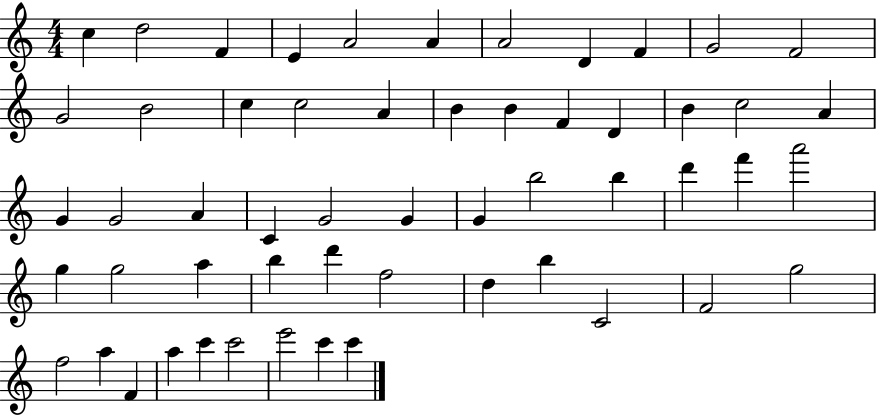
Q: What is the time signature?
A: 4/4